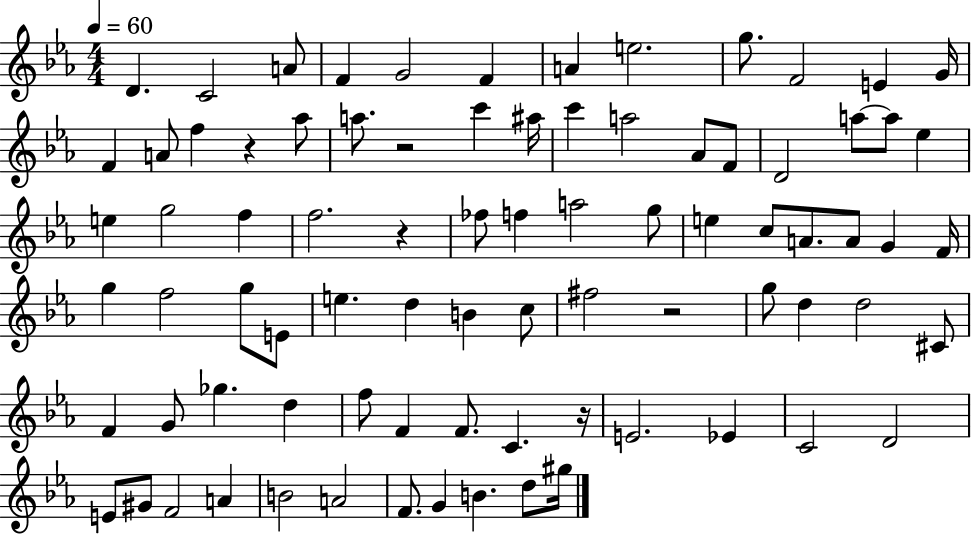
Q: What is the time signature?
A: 4/4